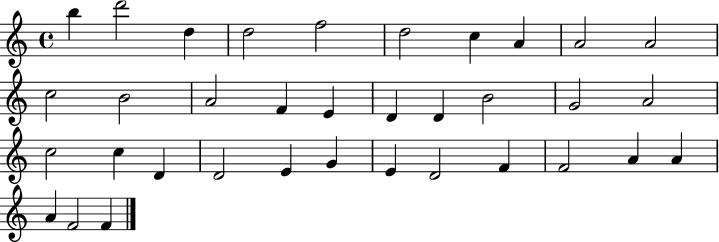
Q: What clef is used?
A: treble